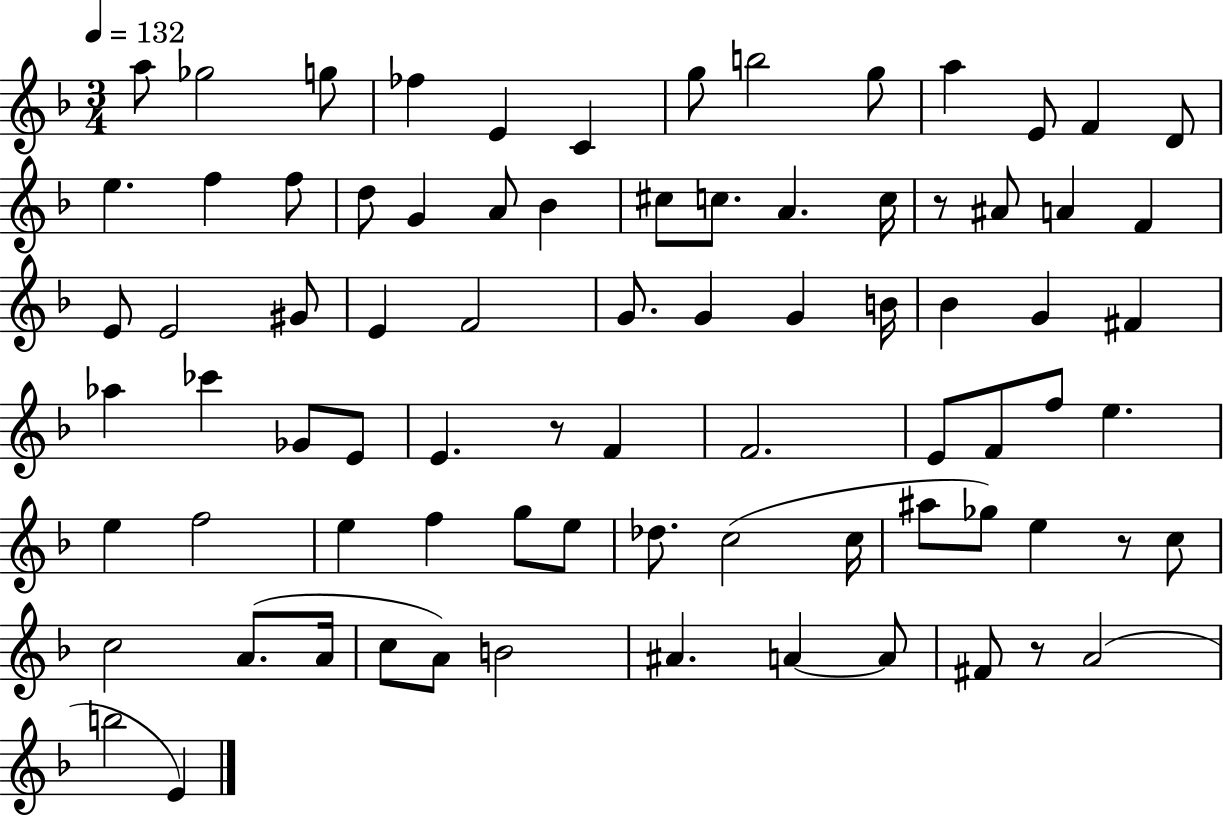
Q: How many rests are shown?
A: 4